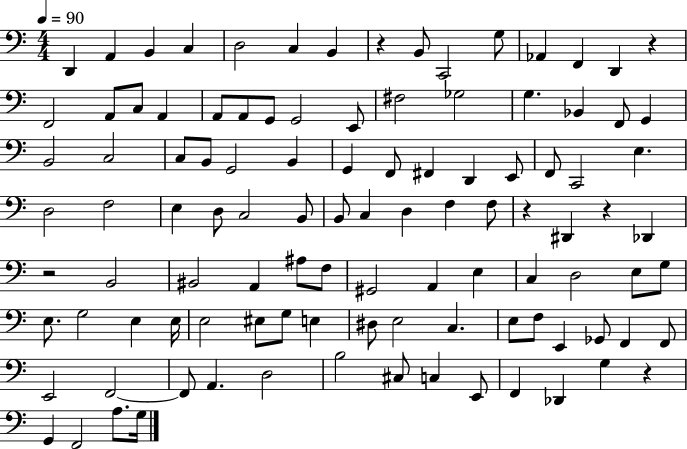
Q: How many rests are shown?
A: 6